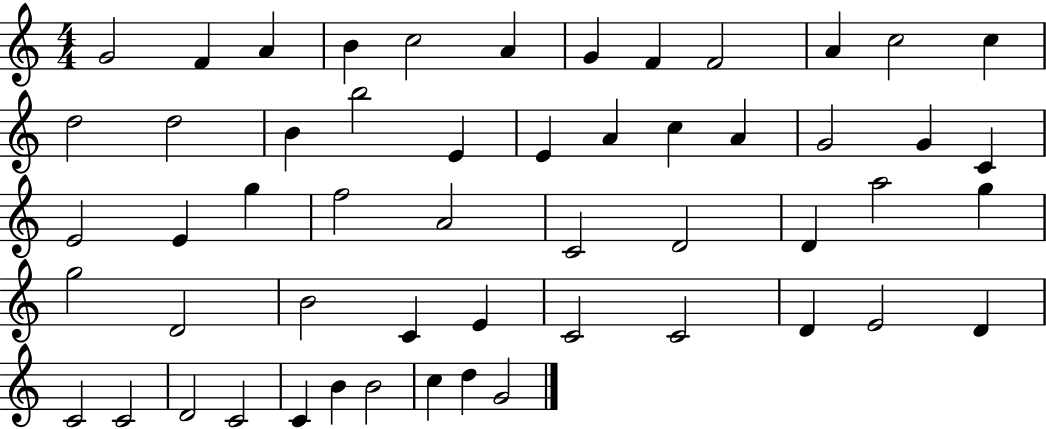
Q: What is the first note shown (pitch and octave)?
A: G4